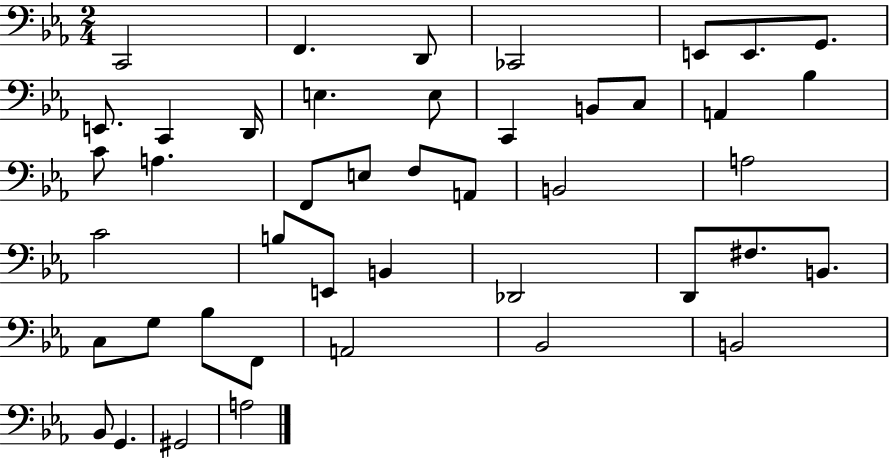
X:1
T:
M:2/4
L:1/8
K:Eb clef=bass
C,,4 | F,,3 D,, | _C,,4 | =E,, =E,,3/2 G,,3/2 |
=E,,3/2 C,,2 D,,/2 | =E,3 =E, | C,,2 =B,, C, | =A,,2 B,2 |
C =A,3 | F,, =E, F, =A,, | =B,,4 | =A,4 |
C4 | =B, =E,, =B,,2 | _D,,4 | D,, ^F,3/2 =B,,3/2 |
C, G, B, F,, | =A,,4 | B,,4 | =B,,4 |
B,, G,,3 | ^G,,4 | =A,4 |]